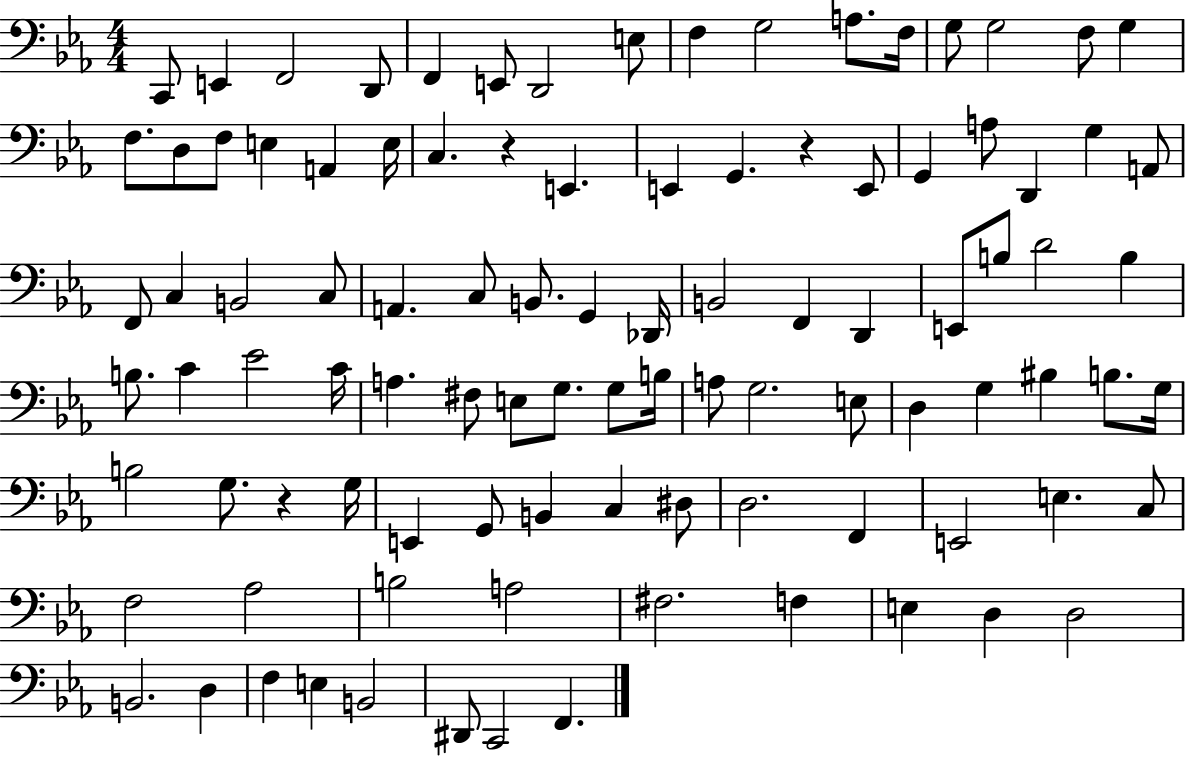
{
  \clef bass
  \numericTimeSignature
  \time 4/4
  \key ees \major
  c,8 e,4 f,2 d,8 | f,4 e,8 d,2 e8 | f4 g2 a8. f16 | g8 g2 f8 g4 | \break f8. d8 f8 e4 a,4 e16 | c4. r4 e,4. | e,4 g,4. r4 e,8 | g,4 a8 d,4 g4 a,8 | \break f,8 c4 b,2 c8 | a,4. c8 b,8. g,4 des,16 | b,2 f,4 d,4 | e,8 b8 d'2 b4 | \break b8. c'4 ees'2 c'16 | a4. fis8 e8 g8. g8 b16 | a8 g2. e8 | d4 g4 bis4 b8. g16 | \break b2 g8. r4 g16 | e,4 g,8 b,4 c4 dis8 | d2. f,4 | e,2 e4. c8 | \break f2 aes2 | b2 a2 | fis2. f4 | e4 d4 d2 | \break b,2. d4 | f4 e4 b,2 | dis,8 c,2 f,4. | \bar "|."
}